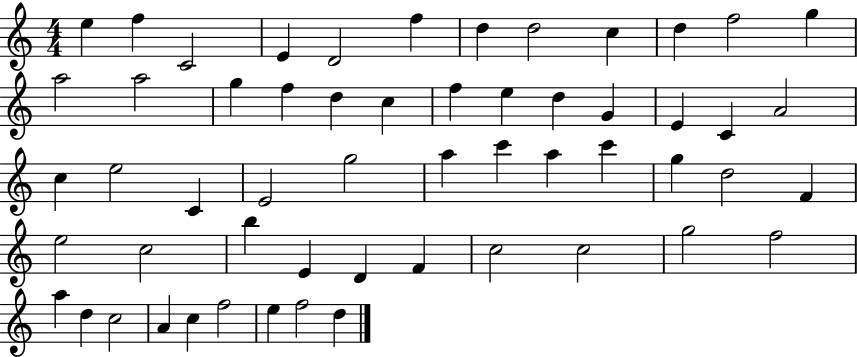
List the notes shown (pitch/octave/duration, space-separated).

E5/q F5/q C4/h E4/q D4/h F5/q D5/q D5/h C5/q D5/q F5/h G5/q A5/h A5/h G5/q F5/q D5/q C5/q F5/q E5/q D5/q G4/q E4/q C4/q A4/h C5/q E5/h C4/q E4/h G5/h A5/q C6/q A5/q C6/q G5/q D5/h F4/q E5/h C5/h B5/q E4/q D4/q F4/q C5/h C5/h G5/h F5/h A5/q D5/q C5/h A4/q C5/q F5/h E5/q F5/h D5/q